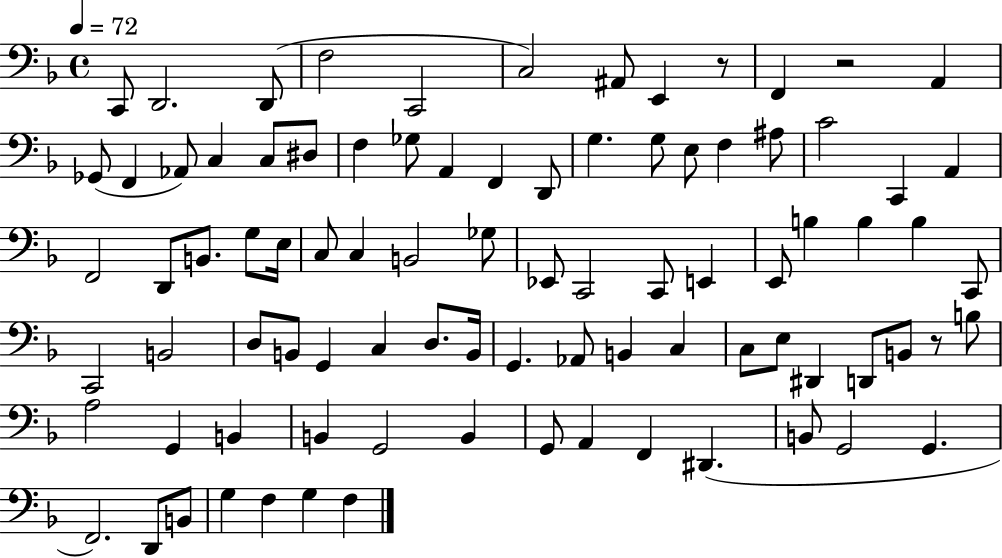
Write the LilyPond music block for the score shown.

{
  \clef bass
  \time 4/4
  \defaultTimeSignature
  \key f \major
  \tempo 4 = 72
  c,8 d,2. d,8( | f2 c,2 | c2) ais,8 e,4 r8 | f,4 r2 a,4 | \break ges,8( f,4 aes,8) c4 c8 dis8 | f4 ges8 a,4 f,4 d,8 | g4. g8 e8 f4 ais8 | c'2 c,4 a,4 | \break f,2 d,8 b,8. g8 e16 | c8 c4 b,2 ges8 | ees,8 c,2 c,8 e,4 | e,8 b4 b4 b4 c,8 | \break c,2 b,2 | d8 b,8 g,4 c4 d8. b,16 | g,4. aes,8 b,4 c4 | c8 e8 dis,4 d,8 b,8 r8 b8 | \break a2 g,4 b,4 | b,4 g,2 b,4 | g,8 a,4 f,4 dis,4.( | b,8 g,2 g,4. | \break f,2.) d,8 b,8 | g4 f4 g4 f4 | \bar "|."
}